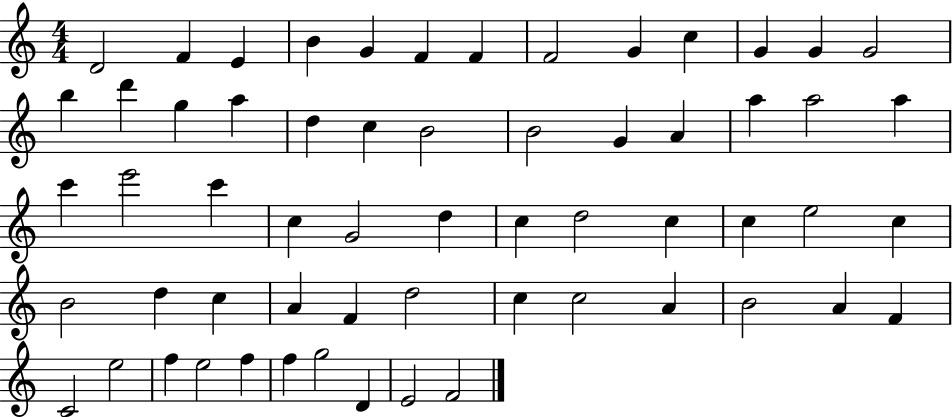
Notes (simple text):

D4/h F4/q E4/q B4/q G4/q F4/q F4/q F4/h G4/q C5/q G4/q G4/q G4/h B5/q D6/q G5/q A5/q D5/q C5/q B4/h B4/h G4/q A4/q A5/q A5/h A5/q C6/q E6/h C6/q C5/q G4/h D5/q C5/q D5/h C5/q C5/q E5/h C5/q B4/h D5/q C5/q A4/q F4/q D5/h C5/q C5/h A4/q B4/h A4/q F4/q C4/h E5/h F5/q E5/h F5/q F5/q G5/h D4/q E4/h F4/h